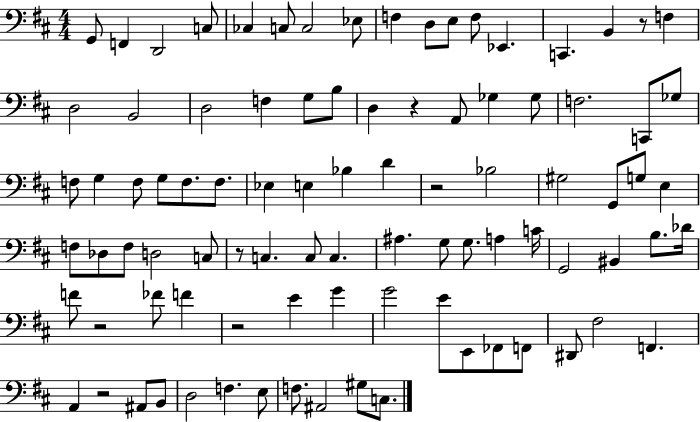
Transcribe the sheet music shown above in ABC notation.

X:1
T:
M:4/4
L:1/8
K:D clef=bass
G,, =F,,2 D,,4 =C, | _C,2 =C, =C,4 _E, | =F,2 D, E, =F, _E,,3 | =C,,3 B,,2 z =F,2 |
D,4 B,,4 | D,4 =F,2 G, B, | D,2 z2 A,, _G,2 _G, | =F,6 =C,, _G, |
=F, G,2 =F, G, =F,3/2 =F,3/2 | _E,2 =E,2 _B,2 D2 | z4 _B,4 | ^G,4 =G,, =G, E,2 |
=F, _D, =F, =D,4 =C, | z =C,3 =C, =C,3 | ^A,3 G, G,3/2 =A,2 =C/2 | G,,4 ^B,,2 =B,3/2 _D/2 |
=F z4 _F =F2 | z4 E2 G2 | G4 E E,, _F,, =F,, | ^D,, F,4 =F,,3 |
A,,2 z4 ^A,, B,, | D,4 =F,3 E, | =F,3/2 ^A,,4 ^G, =C,3/2 |]